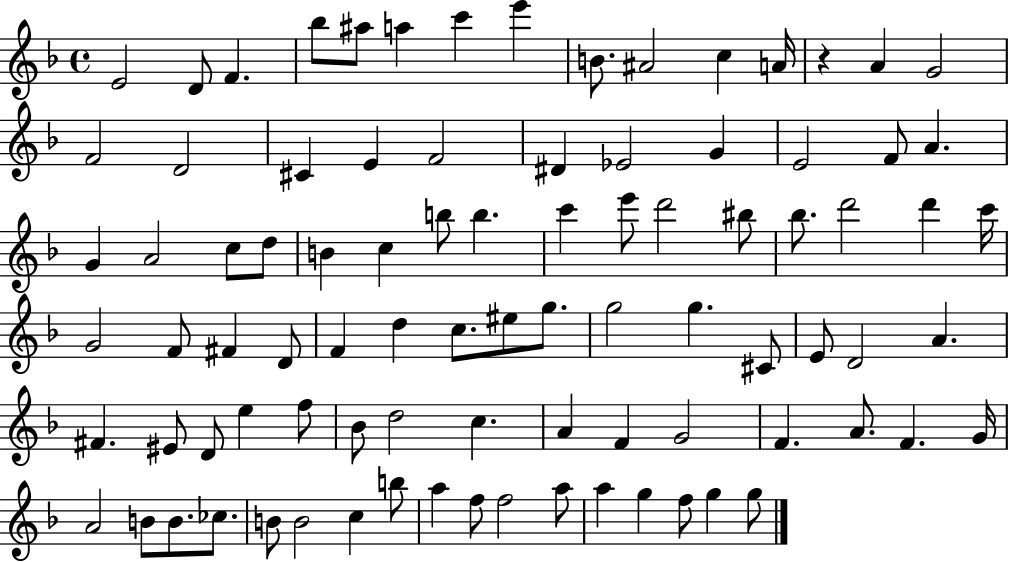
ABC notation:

X:1
T:
M:C
L:1/8
K:F
E4 D F3 | b ^a =a2 c'2 e'2 | =B3/2 ^A4 c2 =A/2 | z2 A2 G4 |
F4 D4 | ^C2 E2 F4 | ^D2 _E4 G2 | E4 F A3 |
G2 A4 c d | =B2 c2 =b =b3 | c'2 e' d'4 ^b | b3/2 d'4 d'2 c'/2 |
G4 F ^F2 D | F2 d2 c3/2 ^e g3/2 | g4 g3 ^C | E D4 A3 |
^F3 ^E D =e2 =f | B d4 c3 | A2 F2 G4 | F3 A3/2 F3 G/2 |
A4 =B =B3/2 _c3/2 | =B =B4 c2 =b | a2 f f4 a | a2 g2 f g2 g |]